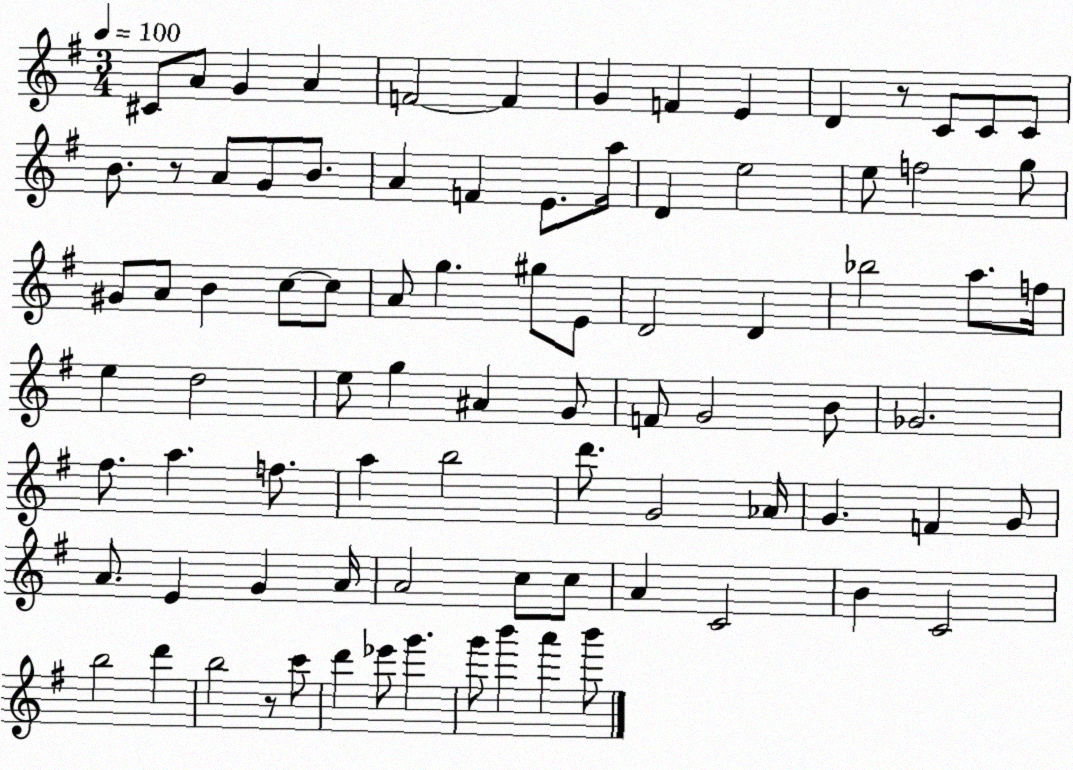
X:1
T:
M:3/4
L:1/8
Q:1/4=100
K:G
^C A G2 A2 | =F4- =F2 | G2 =F2 E2 | D2 z C C C |
B3/2 z A G B3/2 | A2 =F2 E3/2 a/2 | D2 e4 | e =f4 g |
^G A B2 c- c | A g3 ^g E | D4 D2 | _b4 a3/2 =f/2 |
e2 d4 | e g2 ^A2 G | =F G4 B | _G6 |
f3/2 a3 =f3/2 | a2 b4 | d'3/2 G4 _A/2 | G3 =F2 G |
A3/2 E2 G2 A/2 | A4 c c | A2 C4 | B2 C4 |
b4 d'2 | b4 z c' | d'2 _e' g'3 | g' b'2 a'2 b' |]